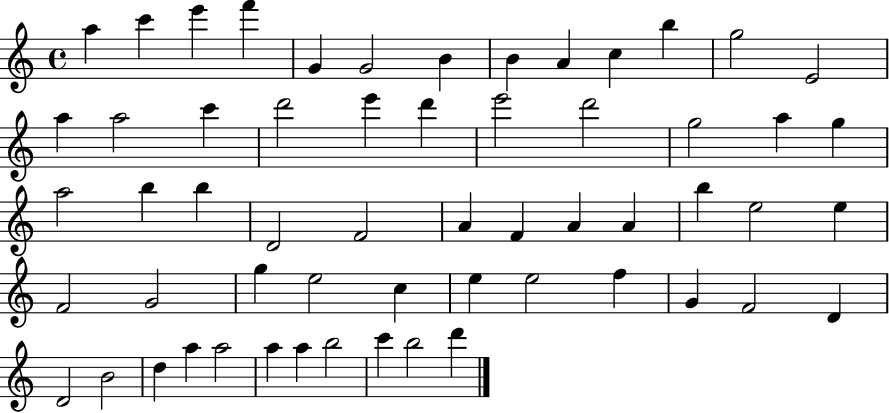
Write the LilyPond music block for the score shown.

{
  \clef treble
  \time 4/4
  \defaultTimeSignature
  \key c \major
  a''4 c'''4 e'''4 f'''4 | g'4 g'2 b'4 | b'4 a'4 c''4 b''4 | g''2 e'2 | \break a''4 a''2 c'''4 | d'''2 e'''4 d'''4 | e'''2 d'''2 | g''2 a''4 g''4 | \break a''2 b''4 b''4 | d'2 f'2 | a'4 f'4 a'4 a'4 | b''4 e''2 e''4 | \break f'2 g'2 | g''4 e''2 c''4 | e''4 e''2 f''4 | g'4 f'2 d'4 | \break d'2 b'2 | d''4 a''4 a''2 | a''4 a''4 b''2 | c'''4 b''2 d'''4 | \break \bar "|."
}